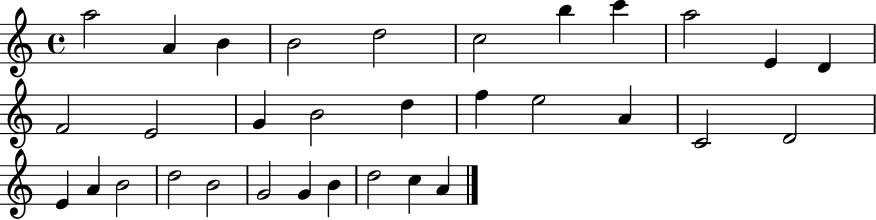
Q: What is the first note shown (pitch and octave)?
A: A5